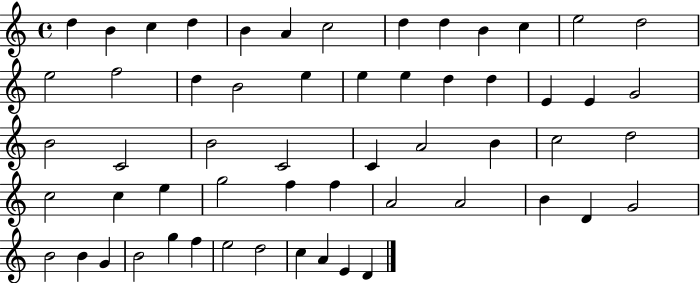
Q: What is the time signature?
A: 4/4